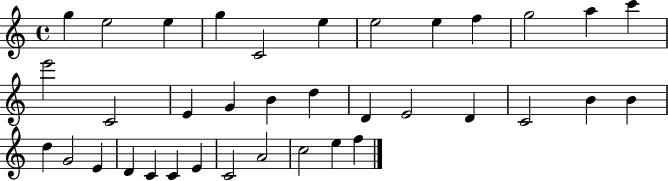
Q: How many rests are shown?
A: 0